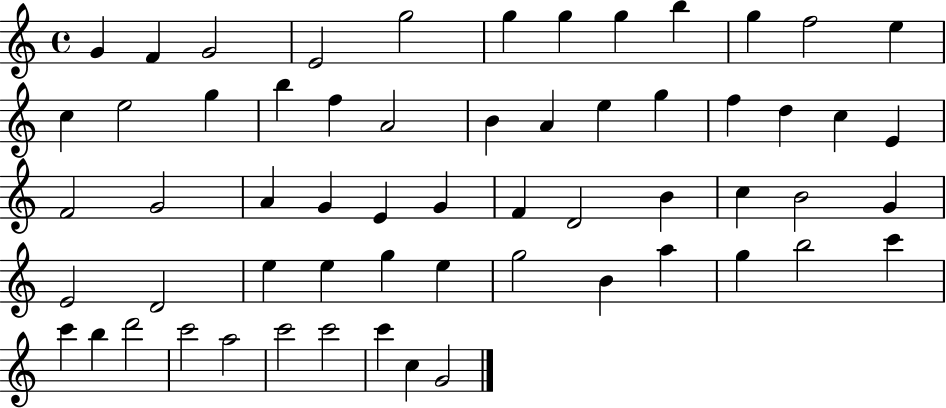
{
  \clef treble
  \time 4/4
  \defaultTimeSignature
  \key c \major
  g'4 f'4 g'2 | e'2 g''2 | g''4 g''4 g''4 b''4 | g''4 f''2 e''4 | \break c''4 e''2 g''4 | b''4 f''4 a'2 | b'4 a'4 e''4 g''4 | f''4 d''4 c''4 e'4 | \break f'2 g'2 | a'4 g'4 e'4 g'4 | f'4 d'2 b'4 | c''4 b'2 g'4 | \break e'2 d'2 | e''4 e''4 g''4 e''4 | g''2 b'4 a''4 | g''4 b''2 c'''4 | \break c'''4 b''4 d'''2 | c'''2 a''2 | c'''2 c'''2 | c'''4 c''4 g'2 | \break \bar "|."
}